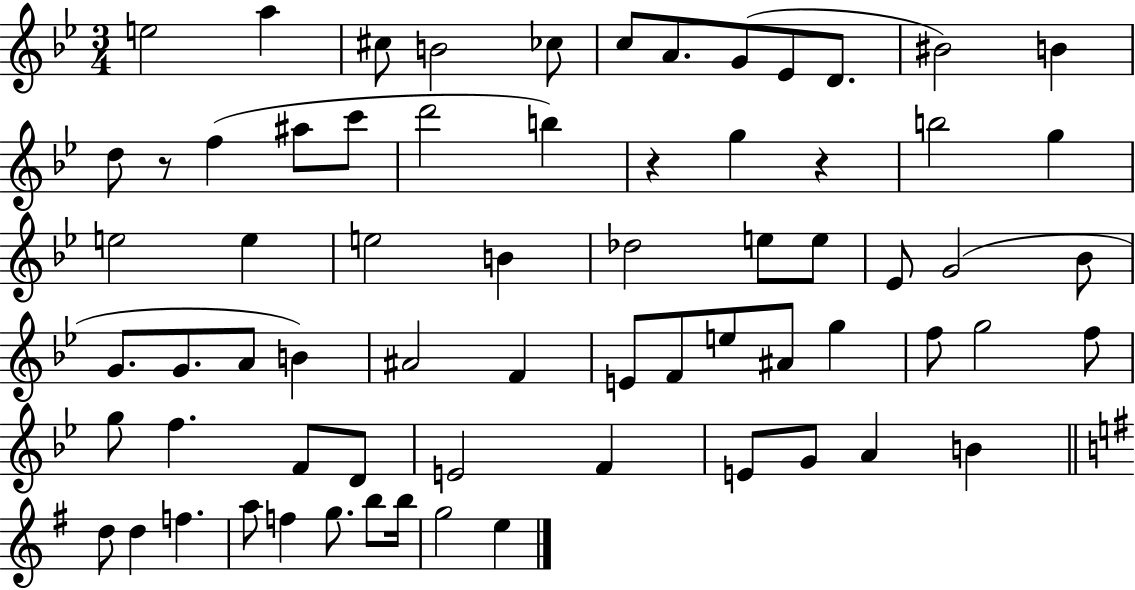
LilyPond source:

{
  \clef treble
  \numericTimeSignature
  \time 3/4
  \key bes \major
  e''2 a''4 | cis''8 b'2 ces''8 | c''8 a'8. g'8( ees'8 d'8. | bis'2) b'4 | \break d''8 r8 f''4( ais''8 c'''8 | d'''2 b''4) | r4 g''4 r4 | b''2 g''4 | \break e''2 e''4 | e''2 b'4 | des''2 e''8 e''8 | ees'8 g'2( bes'8 | \break g'8. g'8. a'8 b'4) | ais'2 f'4 | e'8 f'8 e''8 ais'8 g''4 | f''8 g''2 f''8 | \break g''8 f''4. f'8 d'8 | e'2 f'4 | e'8 g'8 a'4 b'4 | \bar "||" \break \key e \minor d''8 d''4 f''4. | a''8 f''4 g''8. b''8 b''16 | g''2 e''4 | \bar "|."
}